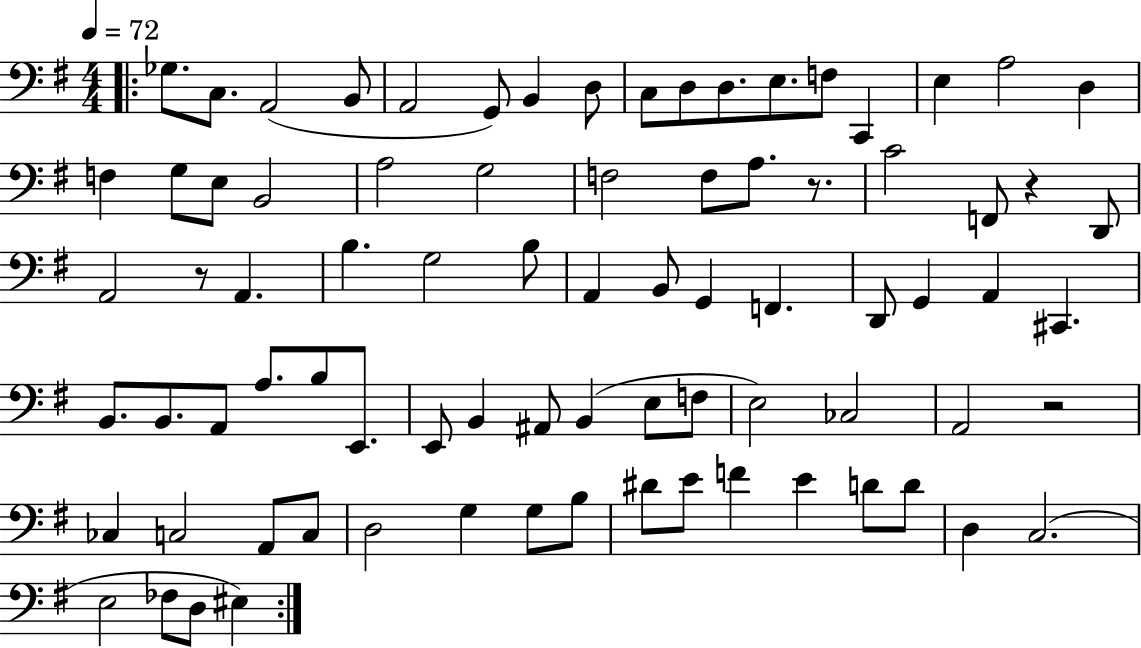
{
  \clef bass
  \numericTimeSignature
  \time 4/4
  \key g \major
  \tempo 4 = 72
  \repeat volta 2 { \bar ".|:" ges8. c8. a,2( b,8 | a,2 g,8) b,4 d8 | c8 d8 d8. e8. f8 c,4 | e4 a2 d4 | \break f4 g8 e8 b,2 | a2 g2 | f2 f8 a8. r8. | c'2 f,8 r4 d,8 | \break a,2 r8 a,4. | b4. g2 b8 | a,4 b,8 g,4 f,4. | d,8 g,4 a,4 cis,4. | \break b,8. b,8. a,8 a8. b8 e,8. | e,8 b,4 ais,8 b,4( e8 f8 | e2) ces2 | a,2 r2 | \break ces4 c2 a,8 c8 | d2 g4 g8 b8 | dis'8 e'8 f'4 e'4 d'8 d'8 | d4 c2.( | \break e2 fes8 d8 eis4) | }
}